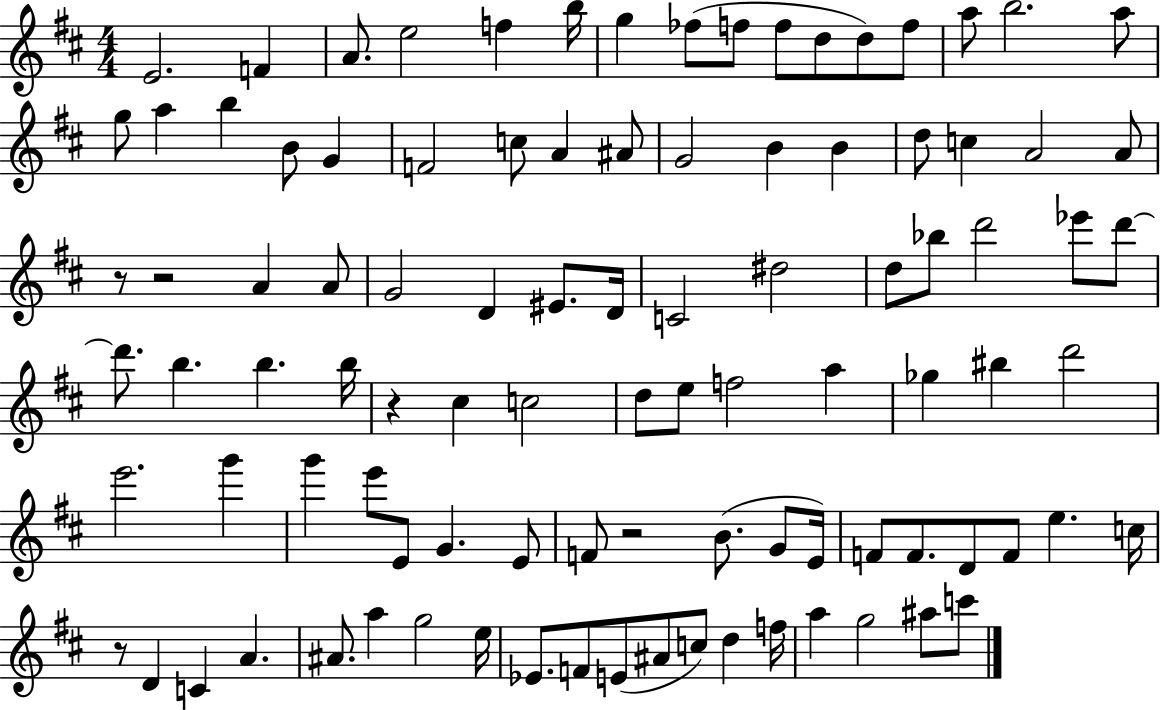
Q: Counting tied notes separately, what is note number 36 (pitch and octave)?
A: D4